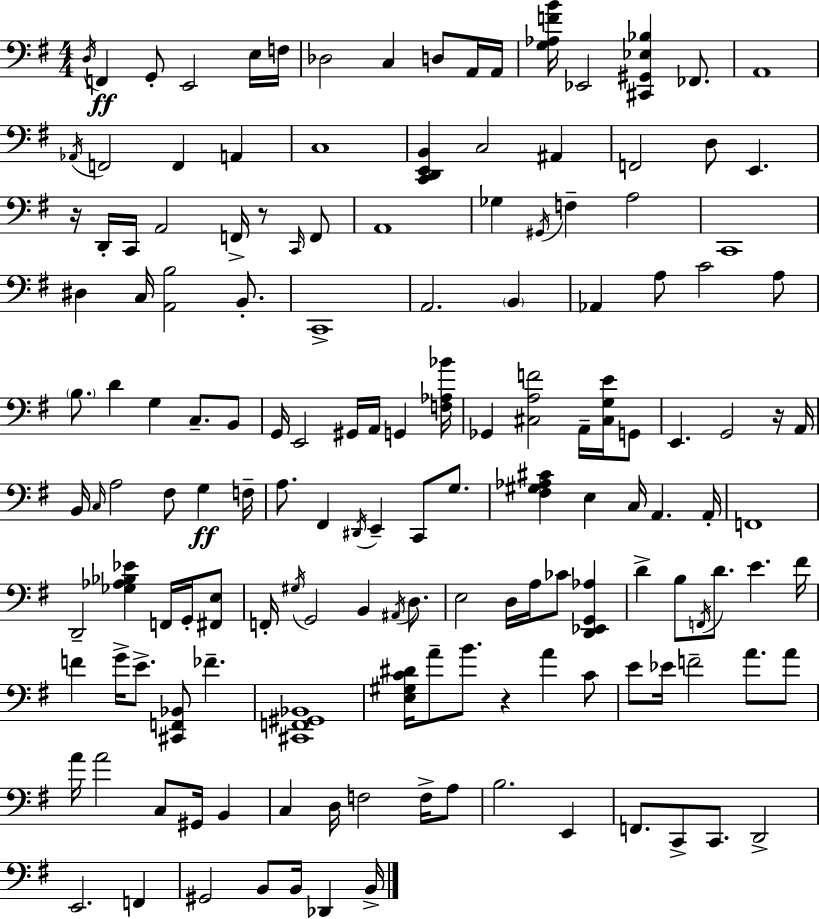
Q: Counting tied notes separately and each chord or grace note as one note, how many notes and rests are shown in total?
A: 152